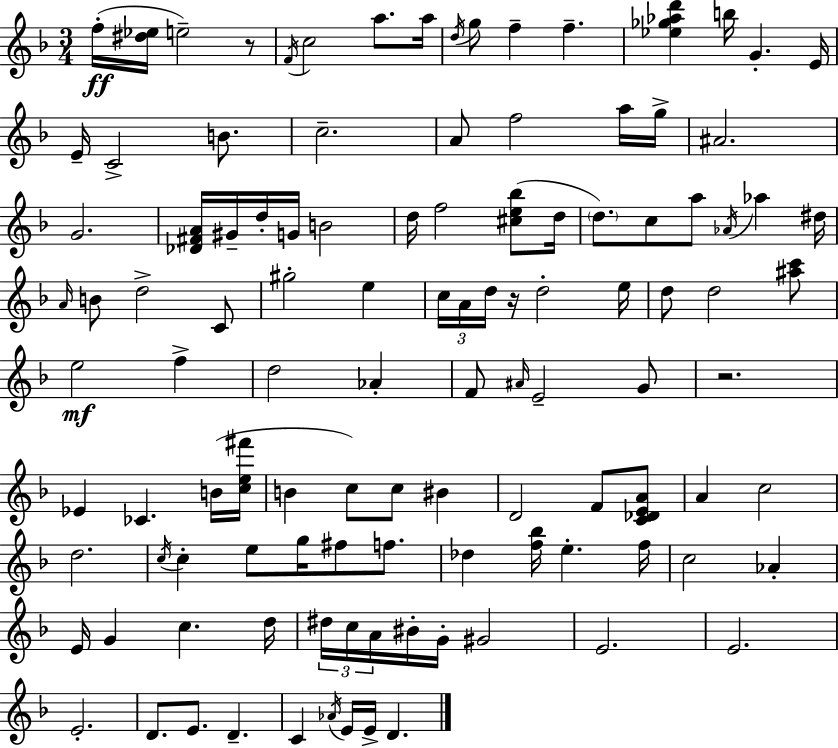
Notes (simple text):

F5/s [D#5,Eb5]/s E5/h R/e {F4/s} C5/h A5/e. A5/s {D5/s} G5/e F5/q F5/q. [Eb5,Gb5,Ab5,D6]/q B5/s G4/q. E4/s E4/s C4/h B4/e. C5/h. A4/e F5/h A5/s G5/s A#4/h. G4/h. [Db4,F#4,A4]/s G#4/s D5/s G4/s B4/h D5/s F5/h [C#5,E5,Bb5]/e D5/s D5/e. C5/e A5/e {Ab4/s} Ab5/q D#5/s {A4/s} B4/e D5/h C4/e G#5/h E5/q 3(C5/s A4/s D5/s) R/s D5/h E5/s D5/e D5/h [A#5,C6]/e E5/h F5/q D5/h Ab4/q F4/e {A#4/s} E4/h G4/e R/h. Eb4/q Cb4/q. B4/s [C5,E5,F#6]/s B4/q C5/e C5/e B#4/q D4/h F4/e [C4,Db4,E4,A4]/e A4/q C5/h D5/h. {C5/s} C5/q E5/e G5/s F#5/e F5/e. Db5/q [F5,Bb5]/s E5/q. F5/s C5/h Ab4/q E4/s G4/q C5/q. D5/s 3(D#5/s C5/s A4/s) B#4/s G4/s G#4/h E4/h. E4/h. E4/h. D4/e. E4/e. D4/q. C4/q {Ab4/s} E4/s E4/s D4/q.